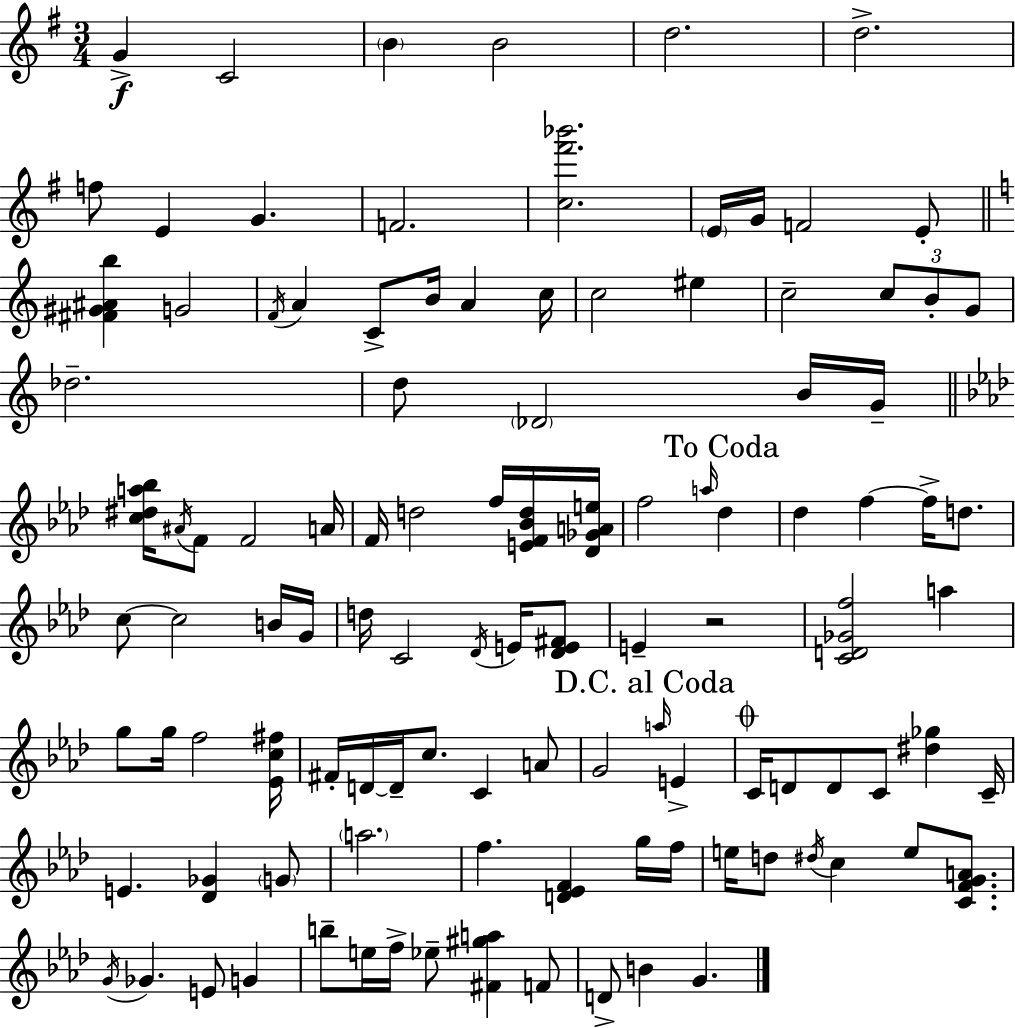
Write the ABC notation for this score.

X:1
T:
M:3/4
L:1/8
K:G
!f!!accent!G2 C4 | B2 B4 | d6 | !accent!d6 |
=f E2 G3 | =F6 | [cf'_b']6 | E/2 G/2 =F4 .E ||
K:C
[^F^G^Ab]2 =G4 | {/F/2} A2 !accent!C B/2 A2 c/2 | c4 ^e2 | !tenuto!c4 (3c .B G |
!tenuto!_d6 | d _D4 B/2 !tenuto!G/2 ||
K:Fm
[c^d=ab]/2 {/^A/2} F F4 =A/2 | F/2 =d4 f/2 [=EFB=d]/2 [_D_G=A=e]/2 | f4 {=a/2} d2 "^To Coda"| d2 f2- !accent!f/2 =d3/2 |
c- c4 =B/2 G/2 | =d/2 C4 {/_D/2} =E/2 [_D=E^F] | !tenuto!=E2 z4 | [C=D_Gf]4 =a2 |
g g/2 f4 [Ec^f]/2 | .^F/2 =D/2- !tenuto!=D/2 c3/2 C2 =A | G4 {=a/2} !accent!=E2 "^D.C. al Coda"| !coda!C/2 =D =D C [^d_g]2 !tenuto!C/2 |
=E3 [D_G]2 =G | =a6 | f3 [=DEF]2 g/2 f/2 | =e/2 =d {/^d/2} c2 =e [CFG=A]3/2 |
{/G/2} _G3 =E =G2 | !tenuto!=b =e/2 !accent!f/2 !tenuto!_e [^F^g=a]2 =F | !accent!=D =B2 G3 |]